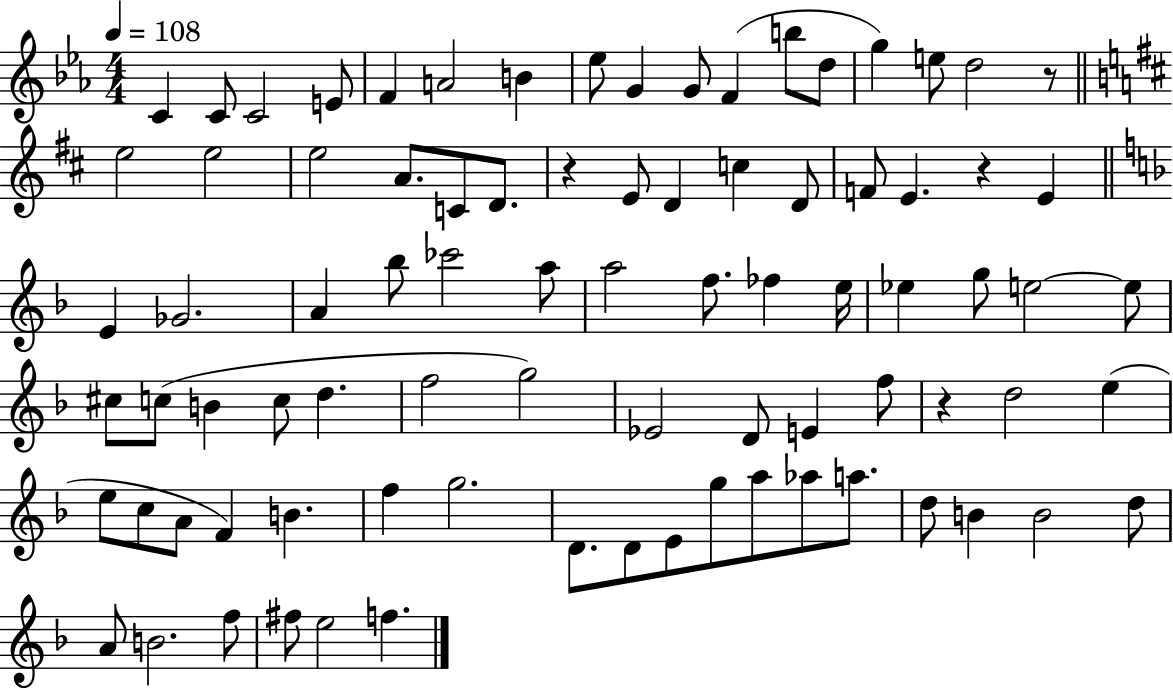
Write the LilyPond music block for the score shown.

{
  \clef treble
  \numericTimeSignature
  \time 4/4
  \key ees \major
  \tempo 4 = 108
  c'4 c'8 c'2 e'8 | f'4 a'2 b'4 | ees''8 g'4 g'8 f'4( b''8 d''8 | g''4) e''8 d''2 r8 | \break \bar "||" \break \key d \major e''2 e''2 | e''2 a'8. c'8 d'8. | r4 e'8 d'4 c''4 d'8 | f'8 e'4. r4 e'4 | \break \bar "||" \break \key f \major e'4 ges'2. | a'4 bes''8 ces'''2 a''8 | a''2 f''8. fes''4 e''16 | ees''4 g''8 e''2~ e''8 | \break cis''8 c''8( b'4 c''8 d''4. | f''2 g''2) | ees'2 d'8 e'4 f''8 | r4 d''2 e''4( | \break e''8 c''8 a'8 f'4) b'4. | f''4 g''2. | d'8. d'8 e'8 g''8 a''8 aes''8 a''8. | d''8 b'4 b'2 d''8 | \break a'8 b'2. f''8 | fis''8 e''2 f''4. | \bar "|."
}